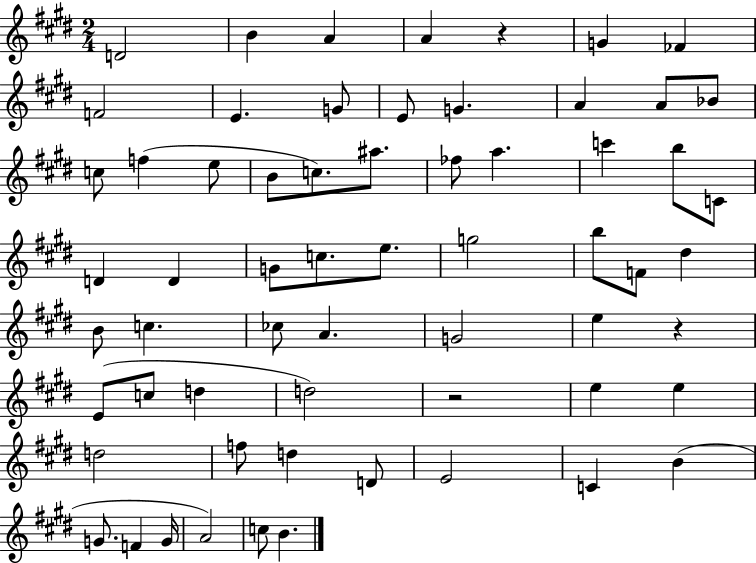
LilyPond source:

{
  \clef treble
  \numericTimeSignature
  \time 2/4
  \key e \major
  d'2 | b'4 a'4 | a'4 r4 | g'4 fes'4 | \break f'2 | e'4. g'8 | e'8 g'4. | a'4 a'8 bes'8 | \break c''8 f''4( e''8 | b'8 c''8.) ais''8. | fes''8 a''4. | c'''4 b''8 c'8 | \break d'4 d'4 | g'8 c''8. e''8. | g''2 | b''8 f'8 dis''4 | \break b'8 c''4. | ces''8 a'4. | g'2 | e''4 r4 | \break e'8( c''8 d''4 | d''2) | r2 | e''4 e''4 | \break d''2 | f''8 d''4 d'8 | e'2 | c'4 b'4( | \break g'8. f'4 g'16 | a'2) | c''8 b'4. | \bar "|."
}